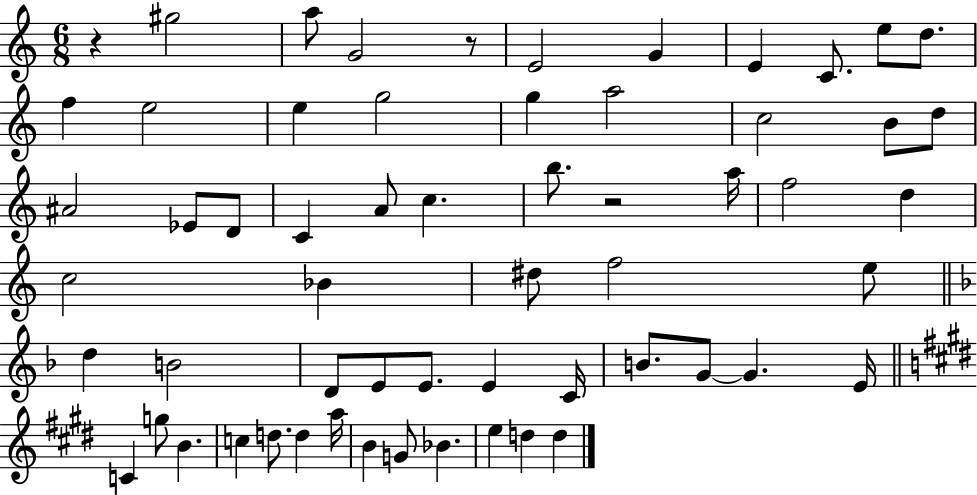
{
  \clef treble
  \numericTimeSignature
  \time 6/8
  \key c \major
  r4 gis''2 | a''8 g'2 r8 | e'2 g'4 | e'4 c'8. e''8 d''8. | \break f''4 e''2 | e''4 g''2 | g''4 a''2 | c''2 b'8 d''8 | \break ais'2 ees'8 d'8 | c'4 a'8 c''4. | b''8. r2 a''16 | f''2 d''4 | \break c''2 bes'4 | dis''8 f''2 e''8 | \bar "||" \break \key f \major d''4 b'2 | d'8 e'8 e'8. e'4 c'16 | b'8. g'8~ g'4. e'16 | \bar "||" \break \key e \major c'4 g''8 b'4. | c''4 d''8. d''4 a''16 | b'4 g'8 bes'4. | e''4 d''4 d''4 | \break \bar "|."
}